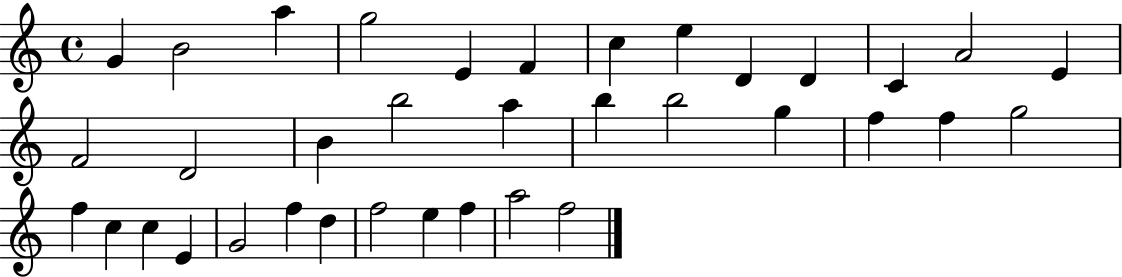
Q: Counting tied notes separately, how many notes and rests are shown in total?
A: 36